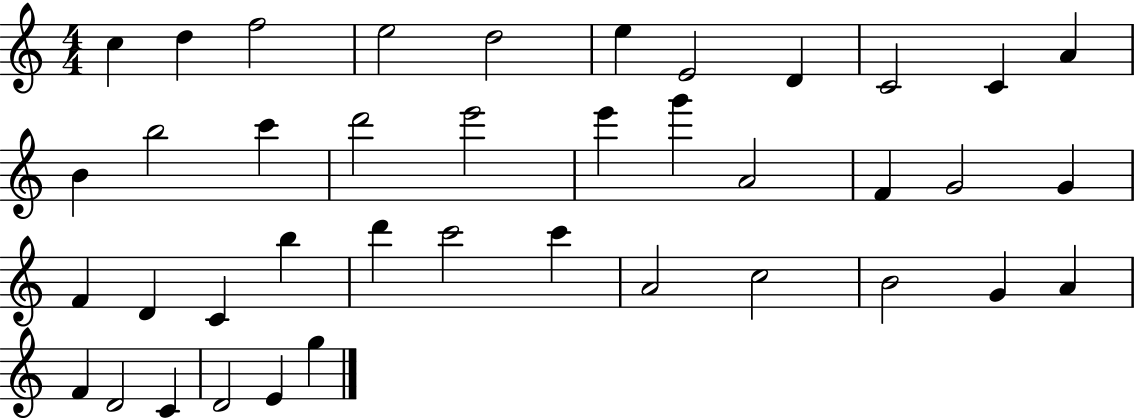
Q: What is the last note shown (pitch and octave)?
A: G5